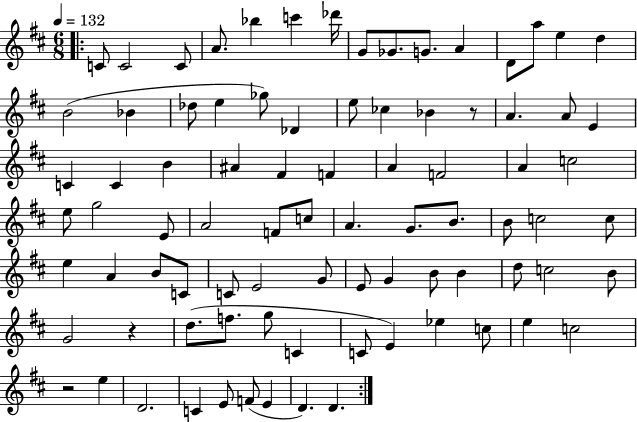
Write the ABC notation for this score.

X:1
T:
M:6/8
L:1/8
Q:1/4=132
K:D
|: =C =C4 =C | A3/2 _b2 =c'2 _d'/2 | G _G3/2 =G3/2 A2 | D a e2 d2 |
(B4 _B2 | _d e2 _g) _D2 | e _c2 _B2 z | A3 A E2 |
=C2 =C2 B2 | ^A2 F2 =F2 | A2 =F4 | A2 =c4 |
e g4 E | A4 =F =c | A3 G3/2 B3/2 | B =c4 =c |
e2 A2 B =C | =C E4 G | E G2 B B2 | d =c4 B |
G4 z2 | (d3/2 =f3/2 g =C2 | =C E2) _e2 =c | e2 =c4 |
z4 e2 | D6 | =C2 E (=F E2 | D3) D3 :|